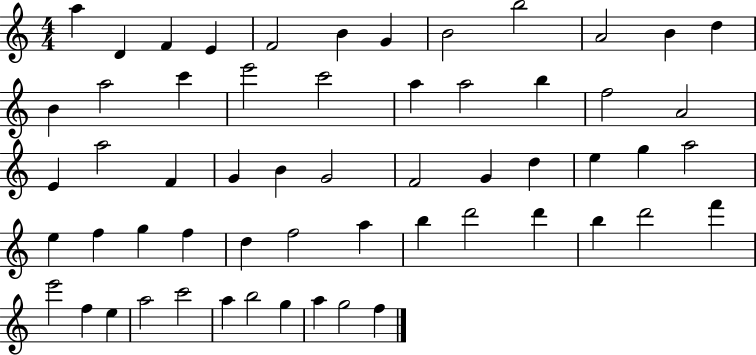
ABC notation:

X:1
T:
M:4/4
L:1/8
K:C
a2 D2 F2 E2 | F4 B2 G2 | B4 b4 | A4 B2 d2 |
B2 a4 c'2 | e'4 c'4 | a2 a4 b2 | f4 A4 |
E2 a4 F2 | G2 B2 G4 | F4 G2 d2 | e2 g2 a4 |
e2 f2 g2 f2 | d2 f4 a2 | b2 d'4 d'2 | b2 d'4 f'2 |
e'4 f2 e2 | a4 c'4 | a2 b4 g2 | a2 g4 f2 |]